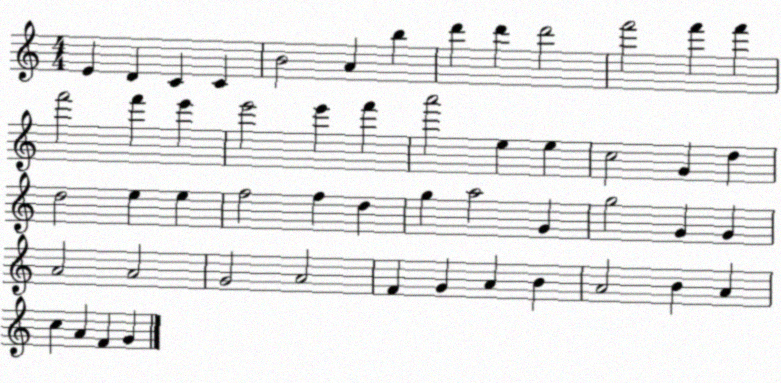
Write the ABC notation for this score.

X:1
T:
M:4/4
L:1/8
K:C
E2 D2 C2 C2 | B4 A2 b2 | d'2 d'2 d'4 | f'4 f'2 f'2 |
f'4 f'2 e'2 | e'4 e'2 f'2 | a'4 e2 e2 | c4 G2 d2 |
d4 e2 e2 | f4 f2 d2 | g2 a4 G2 | g4 G2 G2 |
A4 A4 | G4 A4 | F2 G2 A2 B2 | A4 B2 A2 |
c2 A2 F2 G2 |]